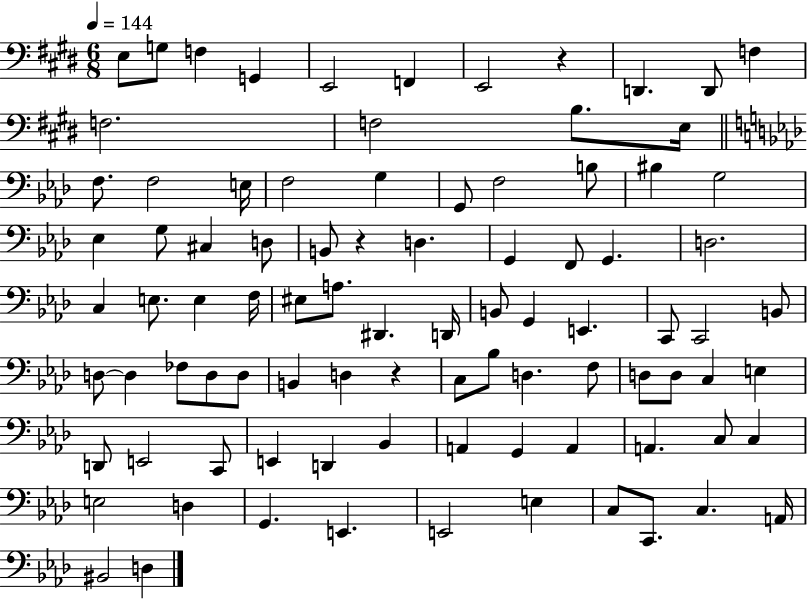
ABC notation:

X:1
T:
M:6/8
L:1/8
Q:1/4=144
K:E clef=bass
E, =G, =F,2 =G,,2 | E,,4 =F,,2 | E,,4 z2 | =D,,3 =D,, =F,2 |
=F,6 | =F,4 B,3/2 E,/2 ||
K:Fm clef=bass
F,3/2 F,4 =E,/2 | F,4 G,2 | G,, F,4 =B, | ^B,2 G,4 |
E,2 G, ^C,2 =D, | =B,, z2 =D,3 | G,,2 F,, G,,3 | =D,6 |
C,2 =E,3/2 =E,2 F,/2 | ^E, =A,3/2 ^D,,3 =D,,/2 | =B,, G,,2 =E,,3 | C,, C,,4 =B,, |
=D,- =D,2 _F, =D, =D, | =B,,2 =D,2 z2 | C, B, =D,3 F, | =D, =D, C,2 =E,2 |
=D,, =E,,4 C,, | =E,,2 =D,,2 B,,2 | =A,,2 G,,2 =A,,2 | =A,,3 C, C,2 |
=E,4 =D,2 | G,,3 =E,,3 | =E,,4 =E,2 | C, C,,3/2 C,3 =A,,/2 |
^B,,4 =D,2 |]